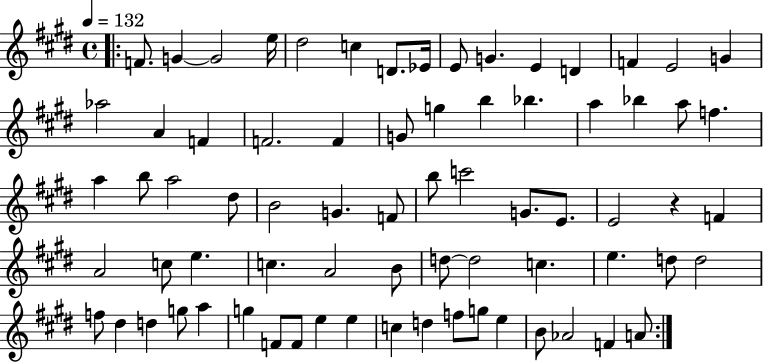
F4/e. G4/q G4/h E5/s D#5/h C5/q D4/e. Eb4/s E4/e G4/q. E4/q D4/q F4/q E4/h G4/q Ab5/h A4/q F4/q F4/h. F4/q G4/e G5/q B5/q Bb5/q. A5/q Bb5/q A5/e F5/q. A5/q B5/e A5/h D#5/e B4/h G4/q. F4/e B5/e C6/h G4/e. E4/e. E4/h R/q F4/q A4/h C5/e E5/q. C5/q. A4/h B4/e D5/e D5/h C5/q. E5/q. D5/e D5/h F5/e D#5/q D5/q G5/e A5/q G5/q F4/e F4/e E5/q E5/q C5/q D5/q F5/e G5/e E5/q B4/e Ab4/h F4/q A4/e